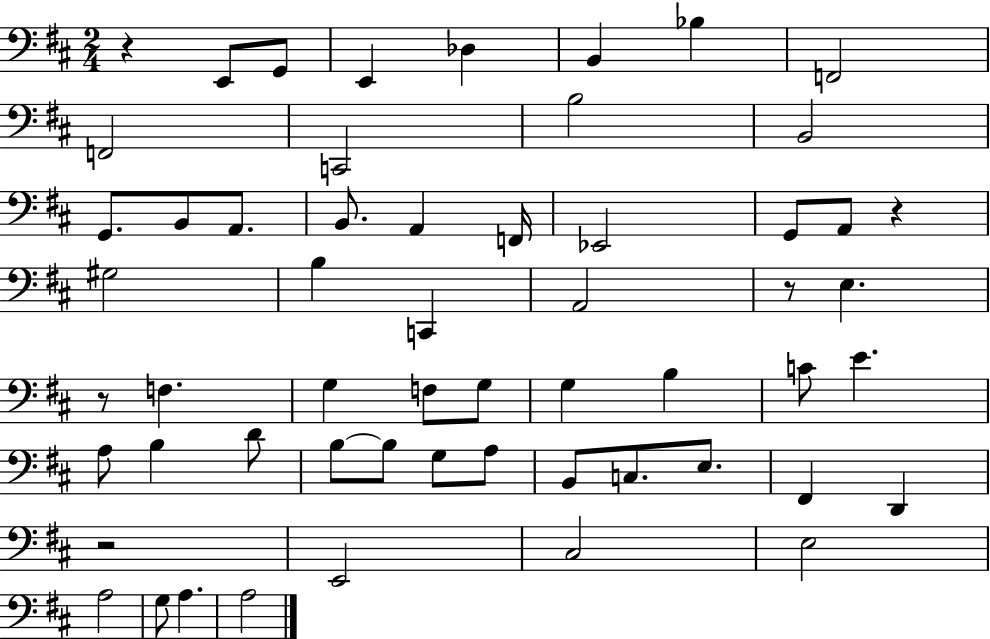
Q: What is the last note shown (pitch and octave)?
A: A3